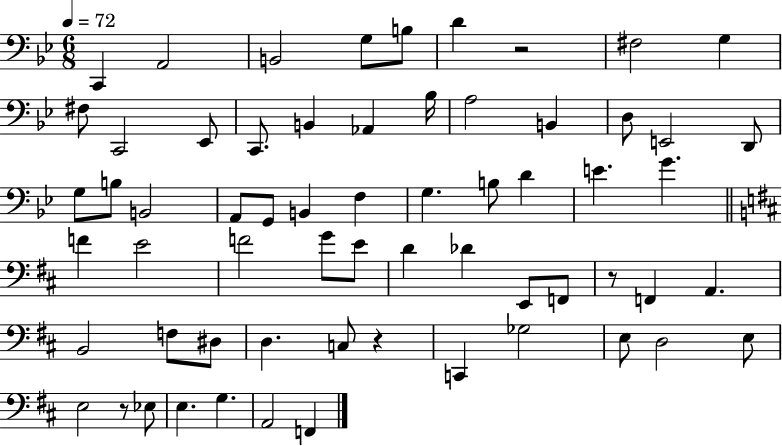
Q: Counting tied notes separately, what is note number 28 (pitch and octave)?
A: G3